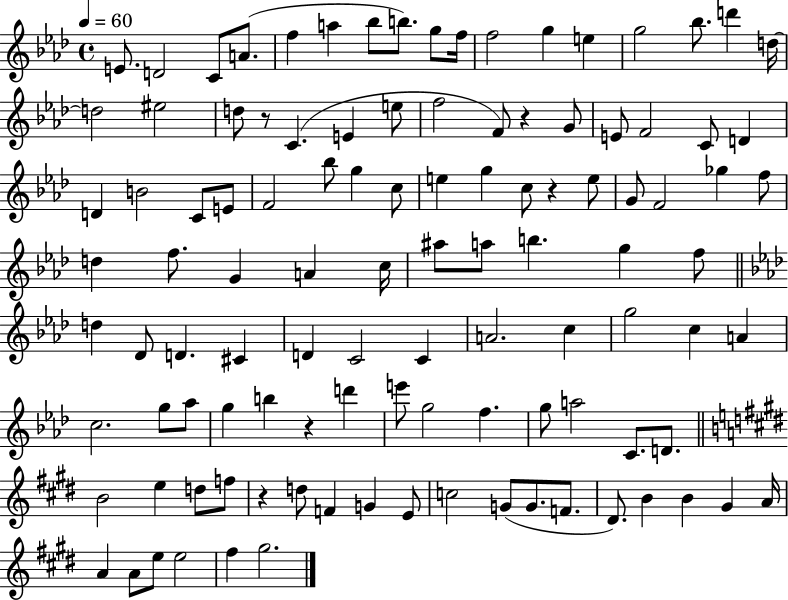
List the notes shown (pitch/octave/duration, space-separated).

E4/e. D4/h C4/e A4/e. F5/q A5/q Bb5/e B5/e. G5/e F5/s F5/h G5/q E5/q G5/h Bb5/e. D6/q D5/s D5/h E#5/h D5/e R/e C4/q. E4/q E5/e F5/h F4/e R/q G4/e E4/e F4/h C4/e D4/q D4/q B4/h C4/e E4/e F4/h Bb5/e G5/q C5/e E5/q G5/q C5/e R/q E5/e G4/e F4/h Gb5/q F5/e D5/q F5/e. G4/q A4/q C5/s A#5/e A5/e B5/q. G5/q F5/e D5/q Db4/e D4/q. C#4/q D4/q C4/h C4/q A4/h. C5/q G5/h C5/q A4/q C5/h. G5/e Ab5/e G5/q B5/q R/q D6/q E6/e G5/h F5/q. G5/e A5/h C4/e. D4/e. B4/h E5/q D5/e F5/e R/q D5/e F4/q G4/q E4/e C5/h G4/e G4/e. F4/e. D#4/e. B4/q B4/q G#4/q A4/s A4/q A4/e E5/e E5/h F#5/q G#5/h.